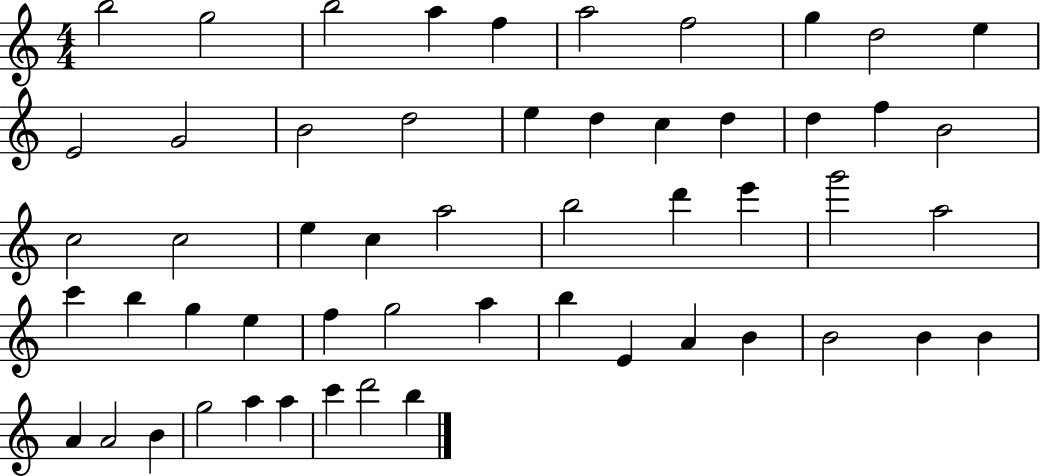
B5/h G5/h B5/h A5/q F5/q A5/h F5/h G5/q D5/h E5/q E4/h G4/h B4/h D5/h E5/q D5/q C5/q D5/q D5/q F5/q B4/h C5/h C5/h E5/q C5/q A5/h B5/h D6/q E6/q G6/h A5/h C6/q B5/q G5/q E5/q F5/q G5/h A5/q B5/q E4/q A4/q B4/q B4/h B4/q B4/q A4/q A4/h B4/q G5/h A5/q A5/q C6/q D6/h B5/q